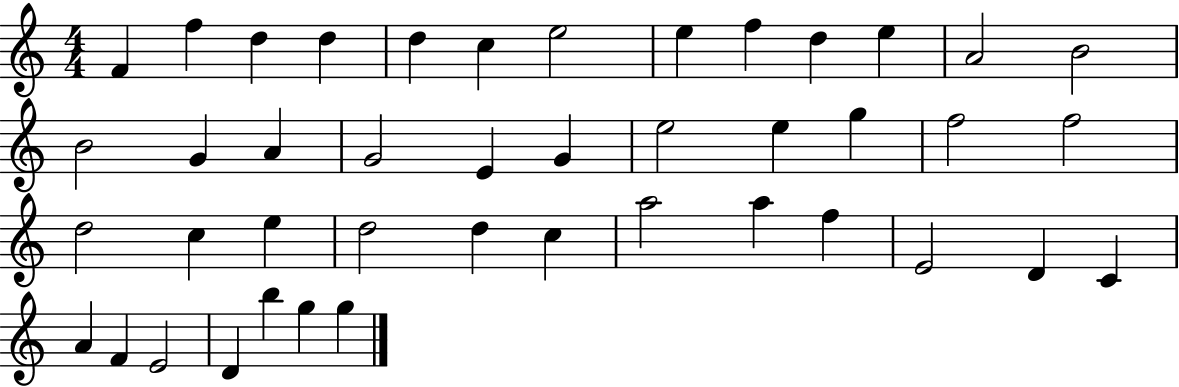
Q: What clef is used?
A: treble